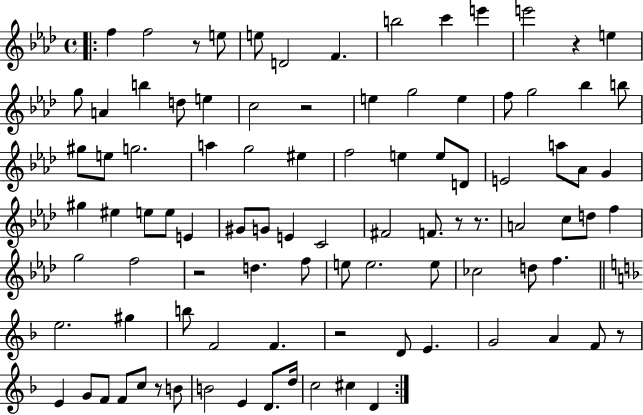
F5/q F5/h R/e E5/e E5/e D4/h F4/q. B5/h C6/q E6/q E6/h R/q E5/q G5/e A4/q B5/q D5/e E5/q C5/h R/h E5/q G5/h E5/q F5/e G5/h Bb5/q B5/e G#5/e E5/e G5/h. A5/q G5/h E#5/q F5/h E5/q E5/e D4/e E4/h A5/e Ab4/e G4/q G#5/q E#5/q E5/e E5/e E4/q G#4/e G4/e E4/q C4/h F#4/h F4/e. R/e R/e. A4/h C5/e D5/e F5/q G5/h F5/h R/h D5/q. F5/e E5/e E5/h. E5/e Cb5/h D5/e F5/q. E5/h. G#5/q B5/e F4/h F4/q. R/h D4/e E4/q. G4/h A4/q F4/e R/e E4/q G4/e F4/e F4/e C5/e R/e B4/e B4/h E4/q D4/e. D5/s C5/h C#5/q D4/q